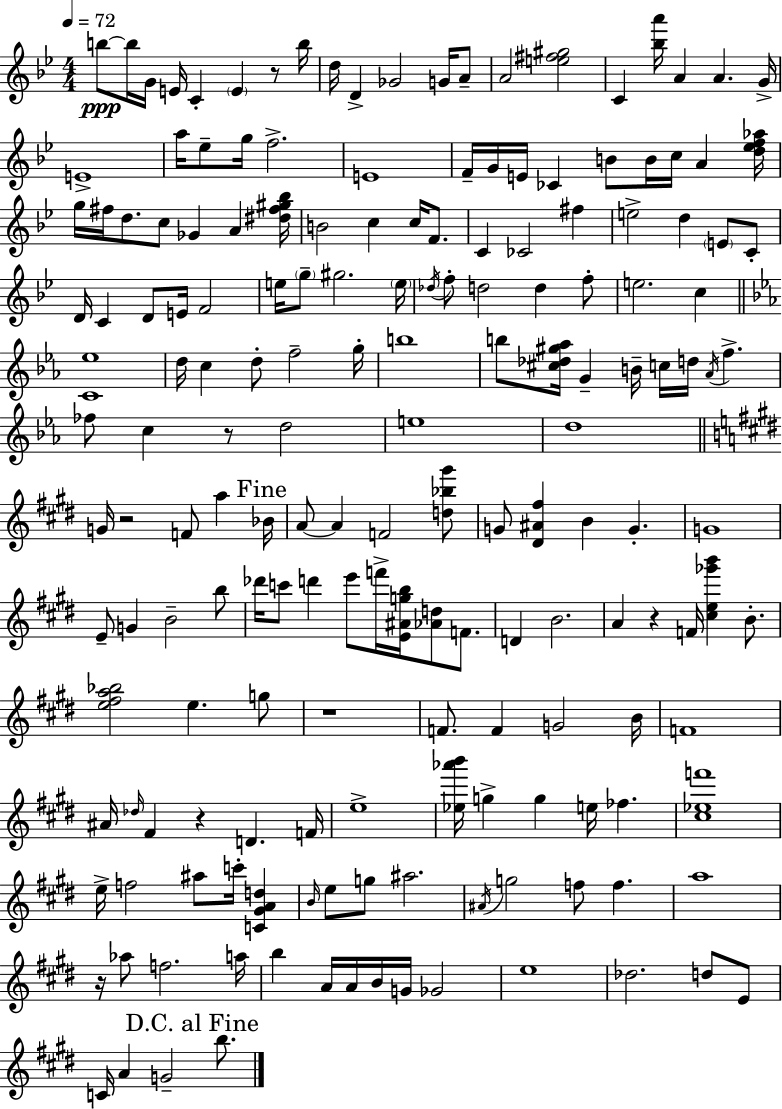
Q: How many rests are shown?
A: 7